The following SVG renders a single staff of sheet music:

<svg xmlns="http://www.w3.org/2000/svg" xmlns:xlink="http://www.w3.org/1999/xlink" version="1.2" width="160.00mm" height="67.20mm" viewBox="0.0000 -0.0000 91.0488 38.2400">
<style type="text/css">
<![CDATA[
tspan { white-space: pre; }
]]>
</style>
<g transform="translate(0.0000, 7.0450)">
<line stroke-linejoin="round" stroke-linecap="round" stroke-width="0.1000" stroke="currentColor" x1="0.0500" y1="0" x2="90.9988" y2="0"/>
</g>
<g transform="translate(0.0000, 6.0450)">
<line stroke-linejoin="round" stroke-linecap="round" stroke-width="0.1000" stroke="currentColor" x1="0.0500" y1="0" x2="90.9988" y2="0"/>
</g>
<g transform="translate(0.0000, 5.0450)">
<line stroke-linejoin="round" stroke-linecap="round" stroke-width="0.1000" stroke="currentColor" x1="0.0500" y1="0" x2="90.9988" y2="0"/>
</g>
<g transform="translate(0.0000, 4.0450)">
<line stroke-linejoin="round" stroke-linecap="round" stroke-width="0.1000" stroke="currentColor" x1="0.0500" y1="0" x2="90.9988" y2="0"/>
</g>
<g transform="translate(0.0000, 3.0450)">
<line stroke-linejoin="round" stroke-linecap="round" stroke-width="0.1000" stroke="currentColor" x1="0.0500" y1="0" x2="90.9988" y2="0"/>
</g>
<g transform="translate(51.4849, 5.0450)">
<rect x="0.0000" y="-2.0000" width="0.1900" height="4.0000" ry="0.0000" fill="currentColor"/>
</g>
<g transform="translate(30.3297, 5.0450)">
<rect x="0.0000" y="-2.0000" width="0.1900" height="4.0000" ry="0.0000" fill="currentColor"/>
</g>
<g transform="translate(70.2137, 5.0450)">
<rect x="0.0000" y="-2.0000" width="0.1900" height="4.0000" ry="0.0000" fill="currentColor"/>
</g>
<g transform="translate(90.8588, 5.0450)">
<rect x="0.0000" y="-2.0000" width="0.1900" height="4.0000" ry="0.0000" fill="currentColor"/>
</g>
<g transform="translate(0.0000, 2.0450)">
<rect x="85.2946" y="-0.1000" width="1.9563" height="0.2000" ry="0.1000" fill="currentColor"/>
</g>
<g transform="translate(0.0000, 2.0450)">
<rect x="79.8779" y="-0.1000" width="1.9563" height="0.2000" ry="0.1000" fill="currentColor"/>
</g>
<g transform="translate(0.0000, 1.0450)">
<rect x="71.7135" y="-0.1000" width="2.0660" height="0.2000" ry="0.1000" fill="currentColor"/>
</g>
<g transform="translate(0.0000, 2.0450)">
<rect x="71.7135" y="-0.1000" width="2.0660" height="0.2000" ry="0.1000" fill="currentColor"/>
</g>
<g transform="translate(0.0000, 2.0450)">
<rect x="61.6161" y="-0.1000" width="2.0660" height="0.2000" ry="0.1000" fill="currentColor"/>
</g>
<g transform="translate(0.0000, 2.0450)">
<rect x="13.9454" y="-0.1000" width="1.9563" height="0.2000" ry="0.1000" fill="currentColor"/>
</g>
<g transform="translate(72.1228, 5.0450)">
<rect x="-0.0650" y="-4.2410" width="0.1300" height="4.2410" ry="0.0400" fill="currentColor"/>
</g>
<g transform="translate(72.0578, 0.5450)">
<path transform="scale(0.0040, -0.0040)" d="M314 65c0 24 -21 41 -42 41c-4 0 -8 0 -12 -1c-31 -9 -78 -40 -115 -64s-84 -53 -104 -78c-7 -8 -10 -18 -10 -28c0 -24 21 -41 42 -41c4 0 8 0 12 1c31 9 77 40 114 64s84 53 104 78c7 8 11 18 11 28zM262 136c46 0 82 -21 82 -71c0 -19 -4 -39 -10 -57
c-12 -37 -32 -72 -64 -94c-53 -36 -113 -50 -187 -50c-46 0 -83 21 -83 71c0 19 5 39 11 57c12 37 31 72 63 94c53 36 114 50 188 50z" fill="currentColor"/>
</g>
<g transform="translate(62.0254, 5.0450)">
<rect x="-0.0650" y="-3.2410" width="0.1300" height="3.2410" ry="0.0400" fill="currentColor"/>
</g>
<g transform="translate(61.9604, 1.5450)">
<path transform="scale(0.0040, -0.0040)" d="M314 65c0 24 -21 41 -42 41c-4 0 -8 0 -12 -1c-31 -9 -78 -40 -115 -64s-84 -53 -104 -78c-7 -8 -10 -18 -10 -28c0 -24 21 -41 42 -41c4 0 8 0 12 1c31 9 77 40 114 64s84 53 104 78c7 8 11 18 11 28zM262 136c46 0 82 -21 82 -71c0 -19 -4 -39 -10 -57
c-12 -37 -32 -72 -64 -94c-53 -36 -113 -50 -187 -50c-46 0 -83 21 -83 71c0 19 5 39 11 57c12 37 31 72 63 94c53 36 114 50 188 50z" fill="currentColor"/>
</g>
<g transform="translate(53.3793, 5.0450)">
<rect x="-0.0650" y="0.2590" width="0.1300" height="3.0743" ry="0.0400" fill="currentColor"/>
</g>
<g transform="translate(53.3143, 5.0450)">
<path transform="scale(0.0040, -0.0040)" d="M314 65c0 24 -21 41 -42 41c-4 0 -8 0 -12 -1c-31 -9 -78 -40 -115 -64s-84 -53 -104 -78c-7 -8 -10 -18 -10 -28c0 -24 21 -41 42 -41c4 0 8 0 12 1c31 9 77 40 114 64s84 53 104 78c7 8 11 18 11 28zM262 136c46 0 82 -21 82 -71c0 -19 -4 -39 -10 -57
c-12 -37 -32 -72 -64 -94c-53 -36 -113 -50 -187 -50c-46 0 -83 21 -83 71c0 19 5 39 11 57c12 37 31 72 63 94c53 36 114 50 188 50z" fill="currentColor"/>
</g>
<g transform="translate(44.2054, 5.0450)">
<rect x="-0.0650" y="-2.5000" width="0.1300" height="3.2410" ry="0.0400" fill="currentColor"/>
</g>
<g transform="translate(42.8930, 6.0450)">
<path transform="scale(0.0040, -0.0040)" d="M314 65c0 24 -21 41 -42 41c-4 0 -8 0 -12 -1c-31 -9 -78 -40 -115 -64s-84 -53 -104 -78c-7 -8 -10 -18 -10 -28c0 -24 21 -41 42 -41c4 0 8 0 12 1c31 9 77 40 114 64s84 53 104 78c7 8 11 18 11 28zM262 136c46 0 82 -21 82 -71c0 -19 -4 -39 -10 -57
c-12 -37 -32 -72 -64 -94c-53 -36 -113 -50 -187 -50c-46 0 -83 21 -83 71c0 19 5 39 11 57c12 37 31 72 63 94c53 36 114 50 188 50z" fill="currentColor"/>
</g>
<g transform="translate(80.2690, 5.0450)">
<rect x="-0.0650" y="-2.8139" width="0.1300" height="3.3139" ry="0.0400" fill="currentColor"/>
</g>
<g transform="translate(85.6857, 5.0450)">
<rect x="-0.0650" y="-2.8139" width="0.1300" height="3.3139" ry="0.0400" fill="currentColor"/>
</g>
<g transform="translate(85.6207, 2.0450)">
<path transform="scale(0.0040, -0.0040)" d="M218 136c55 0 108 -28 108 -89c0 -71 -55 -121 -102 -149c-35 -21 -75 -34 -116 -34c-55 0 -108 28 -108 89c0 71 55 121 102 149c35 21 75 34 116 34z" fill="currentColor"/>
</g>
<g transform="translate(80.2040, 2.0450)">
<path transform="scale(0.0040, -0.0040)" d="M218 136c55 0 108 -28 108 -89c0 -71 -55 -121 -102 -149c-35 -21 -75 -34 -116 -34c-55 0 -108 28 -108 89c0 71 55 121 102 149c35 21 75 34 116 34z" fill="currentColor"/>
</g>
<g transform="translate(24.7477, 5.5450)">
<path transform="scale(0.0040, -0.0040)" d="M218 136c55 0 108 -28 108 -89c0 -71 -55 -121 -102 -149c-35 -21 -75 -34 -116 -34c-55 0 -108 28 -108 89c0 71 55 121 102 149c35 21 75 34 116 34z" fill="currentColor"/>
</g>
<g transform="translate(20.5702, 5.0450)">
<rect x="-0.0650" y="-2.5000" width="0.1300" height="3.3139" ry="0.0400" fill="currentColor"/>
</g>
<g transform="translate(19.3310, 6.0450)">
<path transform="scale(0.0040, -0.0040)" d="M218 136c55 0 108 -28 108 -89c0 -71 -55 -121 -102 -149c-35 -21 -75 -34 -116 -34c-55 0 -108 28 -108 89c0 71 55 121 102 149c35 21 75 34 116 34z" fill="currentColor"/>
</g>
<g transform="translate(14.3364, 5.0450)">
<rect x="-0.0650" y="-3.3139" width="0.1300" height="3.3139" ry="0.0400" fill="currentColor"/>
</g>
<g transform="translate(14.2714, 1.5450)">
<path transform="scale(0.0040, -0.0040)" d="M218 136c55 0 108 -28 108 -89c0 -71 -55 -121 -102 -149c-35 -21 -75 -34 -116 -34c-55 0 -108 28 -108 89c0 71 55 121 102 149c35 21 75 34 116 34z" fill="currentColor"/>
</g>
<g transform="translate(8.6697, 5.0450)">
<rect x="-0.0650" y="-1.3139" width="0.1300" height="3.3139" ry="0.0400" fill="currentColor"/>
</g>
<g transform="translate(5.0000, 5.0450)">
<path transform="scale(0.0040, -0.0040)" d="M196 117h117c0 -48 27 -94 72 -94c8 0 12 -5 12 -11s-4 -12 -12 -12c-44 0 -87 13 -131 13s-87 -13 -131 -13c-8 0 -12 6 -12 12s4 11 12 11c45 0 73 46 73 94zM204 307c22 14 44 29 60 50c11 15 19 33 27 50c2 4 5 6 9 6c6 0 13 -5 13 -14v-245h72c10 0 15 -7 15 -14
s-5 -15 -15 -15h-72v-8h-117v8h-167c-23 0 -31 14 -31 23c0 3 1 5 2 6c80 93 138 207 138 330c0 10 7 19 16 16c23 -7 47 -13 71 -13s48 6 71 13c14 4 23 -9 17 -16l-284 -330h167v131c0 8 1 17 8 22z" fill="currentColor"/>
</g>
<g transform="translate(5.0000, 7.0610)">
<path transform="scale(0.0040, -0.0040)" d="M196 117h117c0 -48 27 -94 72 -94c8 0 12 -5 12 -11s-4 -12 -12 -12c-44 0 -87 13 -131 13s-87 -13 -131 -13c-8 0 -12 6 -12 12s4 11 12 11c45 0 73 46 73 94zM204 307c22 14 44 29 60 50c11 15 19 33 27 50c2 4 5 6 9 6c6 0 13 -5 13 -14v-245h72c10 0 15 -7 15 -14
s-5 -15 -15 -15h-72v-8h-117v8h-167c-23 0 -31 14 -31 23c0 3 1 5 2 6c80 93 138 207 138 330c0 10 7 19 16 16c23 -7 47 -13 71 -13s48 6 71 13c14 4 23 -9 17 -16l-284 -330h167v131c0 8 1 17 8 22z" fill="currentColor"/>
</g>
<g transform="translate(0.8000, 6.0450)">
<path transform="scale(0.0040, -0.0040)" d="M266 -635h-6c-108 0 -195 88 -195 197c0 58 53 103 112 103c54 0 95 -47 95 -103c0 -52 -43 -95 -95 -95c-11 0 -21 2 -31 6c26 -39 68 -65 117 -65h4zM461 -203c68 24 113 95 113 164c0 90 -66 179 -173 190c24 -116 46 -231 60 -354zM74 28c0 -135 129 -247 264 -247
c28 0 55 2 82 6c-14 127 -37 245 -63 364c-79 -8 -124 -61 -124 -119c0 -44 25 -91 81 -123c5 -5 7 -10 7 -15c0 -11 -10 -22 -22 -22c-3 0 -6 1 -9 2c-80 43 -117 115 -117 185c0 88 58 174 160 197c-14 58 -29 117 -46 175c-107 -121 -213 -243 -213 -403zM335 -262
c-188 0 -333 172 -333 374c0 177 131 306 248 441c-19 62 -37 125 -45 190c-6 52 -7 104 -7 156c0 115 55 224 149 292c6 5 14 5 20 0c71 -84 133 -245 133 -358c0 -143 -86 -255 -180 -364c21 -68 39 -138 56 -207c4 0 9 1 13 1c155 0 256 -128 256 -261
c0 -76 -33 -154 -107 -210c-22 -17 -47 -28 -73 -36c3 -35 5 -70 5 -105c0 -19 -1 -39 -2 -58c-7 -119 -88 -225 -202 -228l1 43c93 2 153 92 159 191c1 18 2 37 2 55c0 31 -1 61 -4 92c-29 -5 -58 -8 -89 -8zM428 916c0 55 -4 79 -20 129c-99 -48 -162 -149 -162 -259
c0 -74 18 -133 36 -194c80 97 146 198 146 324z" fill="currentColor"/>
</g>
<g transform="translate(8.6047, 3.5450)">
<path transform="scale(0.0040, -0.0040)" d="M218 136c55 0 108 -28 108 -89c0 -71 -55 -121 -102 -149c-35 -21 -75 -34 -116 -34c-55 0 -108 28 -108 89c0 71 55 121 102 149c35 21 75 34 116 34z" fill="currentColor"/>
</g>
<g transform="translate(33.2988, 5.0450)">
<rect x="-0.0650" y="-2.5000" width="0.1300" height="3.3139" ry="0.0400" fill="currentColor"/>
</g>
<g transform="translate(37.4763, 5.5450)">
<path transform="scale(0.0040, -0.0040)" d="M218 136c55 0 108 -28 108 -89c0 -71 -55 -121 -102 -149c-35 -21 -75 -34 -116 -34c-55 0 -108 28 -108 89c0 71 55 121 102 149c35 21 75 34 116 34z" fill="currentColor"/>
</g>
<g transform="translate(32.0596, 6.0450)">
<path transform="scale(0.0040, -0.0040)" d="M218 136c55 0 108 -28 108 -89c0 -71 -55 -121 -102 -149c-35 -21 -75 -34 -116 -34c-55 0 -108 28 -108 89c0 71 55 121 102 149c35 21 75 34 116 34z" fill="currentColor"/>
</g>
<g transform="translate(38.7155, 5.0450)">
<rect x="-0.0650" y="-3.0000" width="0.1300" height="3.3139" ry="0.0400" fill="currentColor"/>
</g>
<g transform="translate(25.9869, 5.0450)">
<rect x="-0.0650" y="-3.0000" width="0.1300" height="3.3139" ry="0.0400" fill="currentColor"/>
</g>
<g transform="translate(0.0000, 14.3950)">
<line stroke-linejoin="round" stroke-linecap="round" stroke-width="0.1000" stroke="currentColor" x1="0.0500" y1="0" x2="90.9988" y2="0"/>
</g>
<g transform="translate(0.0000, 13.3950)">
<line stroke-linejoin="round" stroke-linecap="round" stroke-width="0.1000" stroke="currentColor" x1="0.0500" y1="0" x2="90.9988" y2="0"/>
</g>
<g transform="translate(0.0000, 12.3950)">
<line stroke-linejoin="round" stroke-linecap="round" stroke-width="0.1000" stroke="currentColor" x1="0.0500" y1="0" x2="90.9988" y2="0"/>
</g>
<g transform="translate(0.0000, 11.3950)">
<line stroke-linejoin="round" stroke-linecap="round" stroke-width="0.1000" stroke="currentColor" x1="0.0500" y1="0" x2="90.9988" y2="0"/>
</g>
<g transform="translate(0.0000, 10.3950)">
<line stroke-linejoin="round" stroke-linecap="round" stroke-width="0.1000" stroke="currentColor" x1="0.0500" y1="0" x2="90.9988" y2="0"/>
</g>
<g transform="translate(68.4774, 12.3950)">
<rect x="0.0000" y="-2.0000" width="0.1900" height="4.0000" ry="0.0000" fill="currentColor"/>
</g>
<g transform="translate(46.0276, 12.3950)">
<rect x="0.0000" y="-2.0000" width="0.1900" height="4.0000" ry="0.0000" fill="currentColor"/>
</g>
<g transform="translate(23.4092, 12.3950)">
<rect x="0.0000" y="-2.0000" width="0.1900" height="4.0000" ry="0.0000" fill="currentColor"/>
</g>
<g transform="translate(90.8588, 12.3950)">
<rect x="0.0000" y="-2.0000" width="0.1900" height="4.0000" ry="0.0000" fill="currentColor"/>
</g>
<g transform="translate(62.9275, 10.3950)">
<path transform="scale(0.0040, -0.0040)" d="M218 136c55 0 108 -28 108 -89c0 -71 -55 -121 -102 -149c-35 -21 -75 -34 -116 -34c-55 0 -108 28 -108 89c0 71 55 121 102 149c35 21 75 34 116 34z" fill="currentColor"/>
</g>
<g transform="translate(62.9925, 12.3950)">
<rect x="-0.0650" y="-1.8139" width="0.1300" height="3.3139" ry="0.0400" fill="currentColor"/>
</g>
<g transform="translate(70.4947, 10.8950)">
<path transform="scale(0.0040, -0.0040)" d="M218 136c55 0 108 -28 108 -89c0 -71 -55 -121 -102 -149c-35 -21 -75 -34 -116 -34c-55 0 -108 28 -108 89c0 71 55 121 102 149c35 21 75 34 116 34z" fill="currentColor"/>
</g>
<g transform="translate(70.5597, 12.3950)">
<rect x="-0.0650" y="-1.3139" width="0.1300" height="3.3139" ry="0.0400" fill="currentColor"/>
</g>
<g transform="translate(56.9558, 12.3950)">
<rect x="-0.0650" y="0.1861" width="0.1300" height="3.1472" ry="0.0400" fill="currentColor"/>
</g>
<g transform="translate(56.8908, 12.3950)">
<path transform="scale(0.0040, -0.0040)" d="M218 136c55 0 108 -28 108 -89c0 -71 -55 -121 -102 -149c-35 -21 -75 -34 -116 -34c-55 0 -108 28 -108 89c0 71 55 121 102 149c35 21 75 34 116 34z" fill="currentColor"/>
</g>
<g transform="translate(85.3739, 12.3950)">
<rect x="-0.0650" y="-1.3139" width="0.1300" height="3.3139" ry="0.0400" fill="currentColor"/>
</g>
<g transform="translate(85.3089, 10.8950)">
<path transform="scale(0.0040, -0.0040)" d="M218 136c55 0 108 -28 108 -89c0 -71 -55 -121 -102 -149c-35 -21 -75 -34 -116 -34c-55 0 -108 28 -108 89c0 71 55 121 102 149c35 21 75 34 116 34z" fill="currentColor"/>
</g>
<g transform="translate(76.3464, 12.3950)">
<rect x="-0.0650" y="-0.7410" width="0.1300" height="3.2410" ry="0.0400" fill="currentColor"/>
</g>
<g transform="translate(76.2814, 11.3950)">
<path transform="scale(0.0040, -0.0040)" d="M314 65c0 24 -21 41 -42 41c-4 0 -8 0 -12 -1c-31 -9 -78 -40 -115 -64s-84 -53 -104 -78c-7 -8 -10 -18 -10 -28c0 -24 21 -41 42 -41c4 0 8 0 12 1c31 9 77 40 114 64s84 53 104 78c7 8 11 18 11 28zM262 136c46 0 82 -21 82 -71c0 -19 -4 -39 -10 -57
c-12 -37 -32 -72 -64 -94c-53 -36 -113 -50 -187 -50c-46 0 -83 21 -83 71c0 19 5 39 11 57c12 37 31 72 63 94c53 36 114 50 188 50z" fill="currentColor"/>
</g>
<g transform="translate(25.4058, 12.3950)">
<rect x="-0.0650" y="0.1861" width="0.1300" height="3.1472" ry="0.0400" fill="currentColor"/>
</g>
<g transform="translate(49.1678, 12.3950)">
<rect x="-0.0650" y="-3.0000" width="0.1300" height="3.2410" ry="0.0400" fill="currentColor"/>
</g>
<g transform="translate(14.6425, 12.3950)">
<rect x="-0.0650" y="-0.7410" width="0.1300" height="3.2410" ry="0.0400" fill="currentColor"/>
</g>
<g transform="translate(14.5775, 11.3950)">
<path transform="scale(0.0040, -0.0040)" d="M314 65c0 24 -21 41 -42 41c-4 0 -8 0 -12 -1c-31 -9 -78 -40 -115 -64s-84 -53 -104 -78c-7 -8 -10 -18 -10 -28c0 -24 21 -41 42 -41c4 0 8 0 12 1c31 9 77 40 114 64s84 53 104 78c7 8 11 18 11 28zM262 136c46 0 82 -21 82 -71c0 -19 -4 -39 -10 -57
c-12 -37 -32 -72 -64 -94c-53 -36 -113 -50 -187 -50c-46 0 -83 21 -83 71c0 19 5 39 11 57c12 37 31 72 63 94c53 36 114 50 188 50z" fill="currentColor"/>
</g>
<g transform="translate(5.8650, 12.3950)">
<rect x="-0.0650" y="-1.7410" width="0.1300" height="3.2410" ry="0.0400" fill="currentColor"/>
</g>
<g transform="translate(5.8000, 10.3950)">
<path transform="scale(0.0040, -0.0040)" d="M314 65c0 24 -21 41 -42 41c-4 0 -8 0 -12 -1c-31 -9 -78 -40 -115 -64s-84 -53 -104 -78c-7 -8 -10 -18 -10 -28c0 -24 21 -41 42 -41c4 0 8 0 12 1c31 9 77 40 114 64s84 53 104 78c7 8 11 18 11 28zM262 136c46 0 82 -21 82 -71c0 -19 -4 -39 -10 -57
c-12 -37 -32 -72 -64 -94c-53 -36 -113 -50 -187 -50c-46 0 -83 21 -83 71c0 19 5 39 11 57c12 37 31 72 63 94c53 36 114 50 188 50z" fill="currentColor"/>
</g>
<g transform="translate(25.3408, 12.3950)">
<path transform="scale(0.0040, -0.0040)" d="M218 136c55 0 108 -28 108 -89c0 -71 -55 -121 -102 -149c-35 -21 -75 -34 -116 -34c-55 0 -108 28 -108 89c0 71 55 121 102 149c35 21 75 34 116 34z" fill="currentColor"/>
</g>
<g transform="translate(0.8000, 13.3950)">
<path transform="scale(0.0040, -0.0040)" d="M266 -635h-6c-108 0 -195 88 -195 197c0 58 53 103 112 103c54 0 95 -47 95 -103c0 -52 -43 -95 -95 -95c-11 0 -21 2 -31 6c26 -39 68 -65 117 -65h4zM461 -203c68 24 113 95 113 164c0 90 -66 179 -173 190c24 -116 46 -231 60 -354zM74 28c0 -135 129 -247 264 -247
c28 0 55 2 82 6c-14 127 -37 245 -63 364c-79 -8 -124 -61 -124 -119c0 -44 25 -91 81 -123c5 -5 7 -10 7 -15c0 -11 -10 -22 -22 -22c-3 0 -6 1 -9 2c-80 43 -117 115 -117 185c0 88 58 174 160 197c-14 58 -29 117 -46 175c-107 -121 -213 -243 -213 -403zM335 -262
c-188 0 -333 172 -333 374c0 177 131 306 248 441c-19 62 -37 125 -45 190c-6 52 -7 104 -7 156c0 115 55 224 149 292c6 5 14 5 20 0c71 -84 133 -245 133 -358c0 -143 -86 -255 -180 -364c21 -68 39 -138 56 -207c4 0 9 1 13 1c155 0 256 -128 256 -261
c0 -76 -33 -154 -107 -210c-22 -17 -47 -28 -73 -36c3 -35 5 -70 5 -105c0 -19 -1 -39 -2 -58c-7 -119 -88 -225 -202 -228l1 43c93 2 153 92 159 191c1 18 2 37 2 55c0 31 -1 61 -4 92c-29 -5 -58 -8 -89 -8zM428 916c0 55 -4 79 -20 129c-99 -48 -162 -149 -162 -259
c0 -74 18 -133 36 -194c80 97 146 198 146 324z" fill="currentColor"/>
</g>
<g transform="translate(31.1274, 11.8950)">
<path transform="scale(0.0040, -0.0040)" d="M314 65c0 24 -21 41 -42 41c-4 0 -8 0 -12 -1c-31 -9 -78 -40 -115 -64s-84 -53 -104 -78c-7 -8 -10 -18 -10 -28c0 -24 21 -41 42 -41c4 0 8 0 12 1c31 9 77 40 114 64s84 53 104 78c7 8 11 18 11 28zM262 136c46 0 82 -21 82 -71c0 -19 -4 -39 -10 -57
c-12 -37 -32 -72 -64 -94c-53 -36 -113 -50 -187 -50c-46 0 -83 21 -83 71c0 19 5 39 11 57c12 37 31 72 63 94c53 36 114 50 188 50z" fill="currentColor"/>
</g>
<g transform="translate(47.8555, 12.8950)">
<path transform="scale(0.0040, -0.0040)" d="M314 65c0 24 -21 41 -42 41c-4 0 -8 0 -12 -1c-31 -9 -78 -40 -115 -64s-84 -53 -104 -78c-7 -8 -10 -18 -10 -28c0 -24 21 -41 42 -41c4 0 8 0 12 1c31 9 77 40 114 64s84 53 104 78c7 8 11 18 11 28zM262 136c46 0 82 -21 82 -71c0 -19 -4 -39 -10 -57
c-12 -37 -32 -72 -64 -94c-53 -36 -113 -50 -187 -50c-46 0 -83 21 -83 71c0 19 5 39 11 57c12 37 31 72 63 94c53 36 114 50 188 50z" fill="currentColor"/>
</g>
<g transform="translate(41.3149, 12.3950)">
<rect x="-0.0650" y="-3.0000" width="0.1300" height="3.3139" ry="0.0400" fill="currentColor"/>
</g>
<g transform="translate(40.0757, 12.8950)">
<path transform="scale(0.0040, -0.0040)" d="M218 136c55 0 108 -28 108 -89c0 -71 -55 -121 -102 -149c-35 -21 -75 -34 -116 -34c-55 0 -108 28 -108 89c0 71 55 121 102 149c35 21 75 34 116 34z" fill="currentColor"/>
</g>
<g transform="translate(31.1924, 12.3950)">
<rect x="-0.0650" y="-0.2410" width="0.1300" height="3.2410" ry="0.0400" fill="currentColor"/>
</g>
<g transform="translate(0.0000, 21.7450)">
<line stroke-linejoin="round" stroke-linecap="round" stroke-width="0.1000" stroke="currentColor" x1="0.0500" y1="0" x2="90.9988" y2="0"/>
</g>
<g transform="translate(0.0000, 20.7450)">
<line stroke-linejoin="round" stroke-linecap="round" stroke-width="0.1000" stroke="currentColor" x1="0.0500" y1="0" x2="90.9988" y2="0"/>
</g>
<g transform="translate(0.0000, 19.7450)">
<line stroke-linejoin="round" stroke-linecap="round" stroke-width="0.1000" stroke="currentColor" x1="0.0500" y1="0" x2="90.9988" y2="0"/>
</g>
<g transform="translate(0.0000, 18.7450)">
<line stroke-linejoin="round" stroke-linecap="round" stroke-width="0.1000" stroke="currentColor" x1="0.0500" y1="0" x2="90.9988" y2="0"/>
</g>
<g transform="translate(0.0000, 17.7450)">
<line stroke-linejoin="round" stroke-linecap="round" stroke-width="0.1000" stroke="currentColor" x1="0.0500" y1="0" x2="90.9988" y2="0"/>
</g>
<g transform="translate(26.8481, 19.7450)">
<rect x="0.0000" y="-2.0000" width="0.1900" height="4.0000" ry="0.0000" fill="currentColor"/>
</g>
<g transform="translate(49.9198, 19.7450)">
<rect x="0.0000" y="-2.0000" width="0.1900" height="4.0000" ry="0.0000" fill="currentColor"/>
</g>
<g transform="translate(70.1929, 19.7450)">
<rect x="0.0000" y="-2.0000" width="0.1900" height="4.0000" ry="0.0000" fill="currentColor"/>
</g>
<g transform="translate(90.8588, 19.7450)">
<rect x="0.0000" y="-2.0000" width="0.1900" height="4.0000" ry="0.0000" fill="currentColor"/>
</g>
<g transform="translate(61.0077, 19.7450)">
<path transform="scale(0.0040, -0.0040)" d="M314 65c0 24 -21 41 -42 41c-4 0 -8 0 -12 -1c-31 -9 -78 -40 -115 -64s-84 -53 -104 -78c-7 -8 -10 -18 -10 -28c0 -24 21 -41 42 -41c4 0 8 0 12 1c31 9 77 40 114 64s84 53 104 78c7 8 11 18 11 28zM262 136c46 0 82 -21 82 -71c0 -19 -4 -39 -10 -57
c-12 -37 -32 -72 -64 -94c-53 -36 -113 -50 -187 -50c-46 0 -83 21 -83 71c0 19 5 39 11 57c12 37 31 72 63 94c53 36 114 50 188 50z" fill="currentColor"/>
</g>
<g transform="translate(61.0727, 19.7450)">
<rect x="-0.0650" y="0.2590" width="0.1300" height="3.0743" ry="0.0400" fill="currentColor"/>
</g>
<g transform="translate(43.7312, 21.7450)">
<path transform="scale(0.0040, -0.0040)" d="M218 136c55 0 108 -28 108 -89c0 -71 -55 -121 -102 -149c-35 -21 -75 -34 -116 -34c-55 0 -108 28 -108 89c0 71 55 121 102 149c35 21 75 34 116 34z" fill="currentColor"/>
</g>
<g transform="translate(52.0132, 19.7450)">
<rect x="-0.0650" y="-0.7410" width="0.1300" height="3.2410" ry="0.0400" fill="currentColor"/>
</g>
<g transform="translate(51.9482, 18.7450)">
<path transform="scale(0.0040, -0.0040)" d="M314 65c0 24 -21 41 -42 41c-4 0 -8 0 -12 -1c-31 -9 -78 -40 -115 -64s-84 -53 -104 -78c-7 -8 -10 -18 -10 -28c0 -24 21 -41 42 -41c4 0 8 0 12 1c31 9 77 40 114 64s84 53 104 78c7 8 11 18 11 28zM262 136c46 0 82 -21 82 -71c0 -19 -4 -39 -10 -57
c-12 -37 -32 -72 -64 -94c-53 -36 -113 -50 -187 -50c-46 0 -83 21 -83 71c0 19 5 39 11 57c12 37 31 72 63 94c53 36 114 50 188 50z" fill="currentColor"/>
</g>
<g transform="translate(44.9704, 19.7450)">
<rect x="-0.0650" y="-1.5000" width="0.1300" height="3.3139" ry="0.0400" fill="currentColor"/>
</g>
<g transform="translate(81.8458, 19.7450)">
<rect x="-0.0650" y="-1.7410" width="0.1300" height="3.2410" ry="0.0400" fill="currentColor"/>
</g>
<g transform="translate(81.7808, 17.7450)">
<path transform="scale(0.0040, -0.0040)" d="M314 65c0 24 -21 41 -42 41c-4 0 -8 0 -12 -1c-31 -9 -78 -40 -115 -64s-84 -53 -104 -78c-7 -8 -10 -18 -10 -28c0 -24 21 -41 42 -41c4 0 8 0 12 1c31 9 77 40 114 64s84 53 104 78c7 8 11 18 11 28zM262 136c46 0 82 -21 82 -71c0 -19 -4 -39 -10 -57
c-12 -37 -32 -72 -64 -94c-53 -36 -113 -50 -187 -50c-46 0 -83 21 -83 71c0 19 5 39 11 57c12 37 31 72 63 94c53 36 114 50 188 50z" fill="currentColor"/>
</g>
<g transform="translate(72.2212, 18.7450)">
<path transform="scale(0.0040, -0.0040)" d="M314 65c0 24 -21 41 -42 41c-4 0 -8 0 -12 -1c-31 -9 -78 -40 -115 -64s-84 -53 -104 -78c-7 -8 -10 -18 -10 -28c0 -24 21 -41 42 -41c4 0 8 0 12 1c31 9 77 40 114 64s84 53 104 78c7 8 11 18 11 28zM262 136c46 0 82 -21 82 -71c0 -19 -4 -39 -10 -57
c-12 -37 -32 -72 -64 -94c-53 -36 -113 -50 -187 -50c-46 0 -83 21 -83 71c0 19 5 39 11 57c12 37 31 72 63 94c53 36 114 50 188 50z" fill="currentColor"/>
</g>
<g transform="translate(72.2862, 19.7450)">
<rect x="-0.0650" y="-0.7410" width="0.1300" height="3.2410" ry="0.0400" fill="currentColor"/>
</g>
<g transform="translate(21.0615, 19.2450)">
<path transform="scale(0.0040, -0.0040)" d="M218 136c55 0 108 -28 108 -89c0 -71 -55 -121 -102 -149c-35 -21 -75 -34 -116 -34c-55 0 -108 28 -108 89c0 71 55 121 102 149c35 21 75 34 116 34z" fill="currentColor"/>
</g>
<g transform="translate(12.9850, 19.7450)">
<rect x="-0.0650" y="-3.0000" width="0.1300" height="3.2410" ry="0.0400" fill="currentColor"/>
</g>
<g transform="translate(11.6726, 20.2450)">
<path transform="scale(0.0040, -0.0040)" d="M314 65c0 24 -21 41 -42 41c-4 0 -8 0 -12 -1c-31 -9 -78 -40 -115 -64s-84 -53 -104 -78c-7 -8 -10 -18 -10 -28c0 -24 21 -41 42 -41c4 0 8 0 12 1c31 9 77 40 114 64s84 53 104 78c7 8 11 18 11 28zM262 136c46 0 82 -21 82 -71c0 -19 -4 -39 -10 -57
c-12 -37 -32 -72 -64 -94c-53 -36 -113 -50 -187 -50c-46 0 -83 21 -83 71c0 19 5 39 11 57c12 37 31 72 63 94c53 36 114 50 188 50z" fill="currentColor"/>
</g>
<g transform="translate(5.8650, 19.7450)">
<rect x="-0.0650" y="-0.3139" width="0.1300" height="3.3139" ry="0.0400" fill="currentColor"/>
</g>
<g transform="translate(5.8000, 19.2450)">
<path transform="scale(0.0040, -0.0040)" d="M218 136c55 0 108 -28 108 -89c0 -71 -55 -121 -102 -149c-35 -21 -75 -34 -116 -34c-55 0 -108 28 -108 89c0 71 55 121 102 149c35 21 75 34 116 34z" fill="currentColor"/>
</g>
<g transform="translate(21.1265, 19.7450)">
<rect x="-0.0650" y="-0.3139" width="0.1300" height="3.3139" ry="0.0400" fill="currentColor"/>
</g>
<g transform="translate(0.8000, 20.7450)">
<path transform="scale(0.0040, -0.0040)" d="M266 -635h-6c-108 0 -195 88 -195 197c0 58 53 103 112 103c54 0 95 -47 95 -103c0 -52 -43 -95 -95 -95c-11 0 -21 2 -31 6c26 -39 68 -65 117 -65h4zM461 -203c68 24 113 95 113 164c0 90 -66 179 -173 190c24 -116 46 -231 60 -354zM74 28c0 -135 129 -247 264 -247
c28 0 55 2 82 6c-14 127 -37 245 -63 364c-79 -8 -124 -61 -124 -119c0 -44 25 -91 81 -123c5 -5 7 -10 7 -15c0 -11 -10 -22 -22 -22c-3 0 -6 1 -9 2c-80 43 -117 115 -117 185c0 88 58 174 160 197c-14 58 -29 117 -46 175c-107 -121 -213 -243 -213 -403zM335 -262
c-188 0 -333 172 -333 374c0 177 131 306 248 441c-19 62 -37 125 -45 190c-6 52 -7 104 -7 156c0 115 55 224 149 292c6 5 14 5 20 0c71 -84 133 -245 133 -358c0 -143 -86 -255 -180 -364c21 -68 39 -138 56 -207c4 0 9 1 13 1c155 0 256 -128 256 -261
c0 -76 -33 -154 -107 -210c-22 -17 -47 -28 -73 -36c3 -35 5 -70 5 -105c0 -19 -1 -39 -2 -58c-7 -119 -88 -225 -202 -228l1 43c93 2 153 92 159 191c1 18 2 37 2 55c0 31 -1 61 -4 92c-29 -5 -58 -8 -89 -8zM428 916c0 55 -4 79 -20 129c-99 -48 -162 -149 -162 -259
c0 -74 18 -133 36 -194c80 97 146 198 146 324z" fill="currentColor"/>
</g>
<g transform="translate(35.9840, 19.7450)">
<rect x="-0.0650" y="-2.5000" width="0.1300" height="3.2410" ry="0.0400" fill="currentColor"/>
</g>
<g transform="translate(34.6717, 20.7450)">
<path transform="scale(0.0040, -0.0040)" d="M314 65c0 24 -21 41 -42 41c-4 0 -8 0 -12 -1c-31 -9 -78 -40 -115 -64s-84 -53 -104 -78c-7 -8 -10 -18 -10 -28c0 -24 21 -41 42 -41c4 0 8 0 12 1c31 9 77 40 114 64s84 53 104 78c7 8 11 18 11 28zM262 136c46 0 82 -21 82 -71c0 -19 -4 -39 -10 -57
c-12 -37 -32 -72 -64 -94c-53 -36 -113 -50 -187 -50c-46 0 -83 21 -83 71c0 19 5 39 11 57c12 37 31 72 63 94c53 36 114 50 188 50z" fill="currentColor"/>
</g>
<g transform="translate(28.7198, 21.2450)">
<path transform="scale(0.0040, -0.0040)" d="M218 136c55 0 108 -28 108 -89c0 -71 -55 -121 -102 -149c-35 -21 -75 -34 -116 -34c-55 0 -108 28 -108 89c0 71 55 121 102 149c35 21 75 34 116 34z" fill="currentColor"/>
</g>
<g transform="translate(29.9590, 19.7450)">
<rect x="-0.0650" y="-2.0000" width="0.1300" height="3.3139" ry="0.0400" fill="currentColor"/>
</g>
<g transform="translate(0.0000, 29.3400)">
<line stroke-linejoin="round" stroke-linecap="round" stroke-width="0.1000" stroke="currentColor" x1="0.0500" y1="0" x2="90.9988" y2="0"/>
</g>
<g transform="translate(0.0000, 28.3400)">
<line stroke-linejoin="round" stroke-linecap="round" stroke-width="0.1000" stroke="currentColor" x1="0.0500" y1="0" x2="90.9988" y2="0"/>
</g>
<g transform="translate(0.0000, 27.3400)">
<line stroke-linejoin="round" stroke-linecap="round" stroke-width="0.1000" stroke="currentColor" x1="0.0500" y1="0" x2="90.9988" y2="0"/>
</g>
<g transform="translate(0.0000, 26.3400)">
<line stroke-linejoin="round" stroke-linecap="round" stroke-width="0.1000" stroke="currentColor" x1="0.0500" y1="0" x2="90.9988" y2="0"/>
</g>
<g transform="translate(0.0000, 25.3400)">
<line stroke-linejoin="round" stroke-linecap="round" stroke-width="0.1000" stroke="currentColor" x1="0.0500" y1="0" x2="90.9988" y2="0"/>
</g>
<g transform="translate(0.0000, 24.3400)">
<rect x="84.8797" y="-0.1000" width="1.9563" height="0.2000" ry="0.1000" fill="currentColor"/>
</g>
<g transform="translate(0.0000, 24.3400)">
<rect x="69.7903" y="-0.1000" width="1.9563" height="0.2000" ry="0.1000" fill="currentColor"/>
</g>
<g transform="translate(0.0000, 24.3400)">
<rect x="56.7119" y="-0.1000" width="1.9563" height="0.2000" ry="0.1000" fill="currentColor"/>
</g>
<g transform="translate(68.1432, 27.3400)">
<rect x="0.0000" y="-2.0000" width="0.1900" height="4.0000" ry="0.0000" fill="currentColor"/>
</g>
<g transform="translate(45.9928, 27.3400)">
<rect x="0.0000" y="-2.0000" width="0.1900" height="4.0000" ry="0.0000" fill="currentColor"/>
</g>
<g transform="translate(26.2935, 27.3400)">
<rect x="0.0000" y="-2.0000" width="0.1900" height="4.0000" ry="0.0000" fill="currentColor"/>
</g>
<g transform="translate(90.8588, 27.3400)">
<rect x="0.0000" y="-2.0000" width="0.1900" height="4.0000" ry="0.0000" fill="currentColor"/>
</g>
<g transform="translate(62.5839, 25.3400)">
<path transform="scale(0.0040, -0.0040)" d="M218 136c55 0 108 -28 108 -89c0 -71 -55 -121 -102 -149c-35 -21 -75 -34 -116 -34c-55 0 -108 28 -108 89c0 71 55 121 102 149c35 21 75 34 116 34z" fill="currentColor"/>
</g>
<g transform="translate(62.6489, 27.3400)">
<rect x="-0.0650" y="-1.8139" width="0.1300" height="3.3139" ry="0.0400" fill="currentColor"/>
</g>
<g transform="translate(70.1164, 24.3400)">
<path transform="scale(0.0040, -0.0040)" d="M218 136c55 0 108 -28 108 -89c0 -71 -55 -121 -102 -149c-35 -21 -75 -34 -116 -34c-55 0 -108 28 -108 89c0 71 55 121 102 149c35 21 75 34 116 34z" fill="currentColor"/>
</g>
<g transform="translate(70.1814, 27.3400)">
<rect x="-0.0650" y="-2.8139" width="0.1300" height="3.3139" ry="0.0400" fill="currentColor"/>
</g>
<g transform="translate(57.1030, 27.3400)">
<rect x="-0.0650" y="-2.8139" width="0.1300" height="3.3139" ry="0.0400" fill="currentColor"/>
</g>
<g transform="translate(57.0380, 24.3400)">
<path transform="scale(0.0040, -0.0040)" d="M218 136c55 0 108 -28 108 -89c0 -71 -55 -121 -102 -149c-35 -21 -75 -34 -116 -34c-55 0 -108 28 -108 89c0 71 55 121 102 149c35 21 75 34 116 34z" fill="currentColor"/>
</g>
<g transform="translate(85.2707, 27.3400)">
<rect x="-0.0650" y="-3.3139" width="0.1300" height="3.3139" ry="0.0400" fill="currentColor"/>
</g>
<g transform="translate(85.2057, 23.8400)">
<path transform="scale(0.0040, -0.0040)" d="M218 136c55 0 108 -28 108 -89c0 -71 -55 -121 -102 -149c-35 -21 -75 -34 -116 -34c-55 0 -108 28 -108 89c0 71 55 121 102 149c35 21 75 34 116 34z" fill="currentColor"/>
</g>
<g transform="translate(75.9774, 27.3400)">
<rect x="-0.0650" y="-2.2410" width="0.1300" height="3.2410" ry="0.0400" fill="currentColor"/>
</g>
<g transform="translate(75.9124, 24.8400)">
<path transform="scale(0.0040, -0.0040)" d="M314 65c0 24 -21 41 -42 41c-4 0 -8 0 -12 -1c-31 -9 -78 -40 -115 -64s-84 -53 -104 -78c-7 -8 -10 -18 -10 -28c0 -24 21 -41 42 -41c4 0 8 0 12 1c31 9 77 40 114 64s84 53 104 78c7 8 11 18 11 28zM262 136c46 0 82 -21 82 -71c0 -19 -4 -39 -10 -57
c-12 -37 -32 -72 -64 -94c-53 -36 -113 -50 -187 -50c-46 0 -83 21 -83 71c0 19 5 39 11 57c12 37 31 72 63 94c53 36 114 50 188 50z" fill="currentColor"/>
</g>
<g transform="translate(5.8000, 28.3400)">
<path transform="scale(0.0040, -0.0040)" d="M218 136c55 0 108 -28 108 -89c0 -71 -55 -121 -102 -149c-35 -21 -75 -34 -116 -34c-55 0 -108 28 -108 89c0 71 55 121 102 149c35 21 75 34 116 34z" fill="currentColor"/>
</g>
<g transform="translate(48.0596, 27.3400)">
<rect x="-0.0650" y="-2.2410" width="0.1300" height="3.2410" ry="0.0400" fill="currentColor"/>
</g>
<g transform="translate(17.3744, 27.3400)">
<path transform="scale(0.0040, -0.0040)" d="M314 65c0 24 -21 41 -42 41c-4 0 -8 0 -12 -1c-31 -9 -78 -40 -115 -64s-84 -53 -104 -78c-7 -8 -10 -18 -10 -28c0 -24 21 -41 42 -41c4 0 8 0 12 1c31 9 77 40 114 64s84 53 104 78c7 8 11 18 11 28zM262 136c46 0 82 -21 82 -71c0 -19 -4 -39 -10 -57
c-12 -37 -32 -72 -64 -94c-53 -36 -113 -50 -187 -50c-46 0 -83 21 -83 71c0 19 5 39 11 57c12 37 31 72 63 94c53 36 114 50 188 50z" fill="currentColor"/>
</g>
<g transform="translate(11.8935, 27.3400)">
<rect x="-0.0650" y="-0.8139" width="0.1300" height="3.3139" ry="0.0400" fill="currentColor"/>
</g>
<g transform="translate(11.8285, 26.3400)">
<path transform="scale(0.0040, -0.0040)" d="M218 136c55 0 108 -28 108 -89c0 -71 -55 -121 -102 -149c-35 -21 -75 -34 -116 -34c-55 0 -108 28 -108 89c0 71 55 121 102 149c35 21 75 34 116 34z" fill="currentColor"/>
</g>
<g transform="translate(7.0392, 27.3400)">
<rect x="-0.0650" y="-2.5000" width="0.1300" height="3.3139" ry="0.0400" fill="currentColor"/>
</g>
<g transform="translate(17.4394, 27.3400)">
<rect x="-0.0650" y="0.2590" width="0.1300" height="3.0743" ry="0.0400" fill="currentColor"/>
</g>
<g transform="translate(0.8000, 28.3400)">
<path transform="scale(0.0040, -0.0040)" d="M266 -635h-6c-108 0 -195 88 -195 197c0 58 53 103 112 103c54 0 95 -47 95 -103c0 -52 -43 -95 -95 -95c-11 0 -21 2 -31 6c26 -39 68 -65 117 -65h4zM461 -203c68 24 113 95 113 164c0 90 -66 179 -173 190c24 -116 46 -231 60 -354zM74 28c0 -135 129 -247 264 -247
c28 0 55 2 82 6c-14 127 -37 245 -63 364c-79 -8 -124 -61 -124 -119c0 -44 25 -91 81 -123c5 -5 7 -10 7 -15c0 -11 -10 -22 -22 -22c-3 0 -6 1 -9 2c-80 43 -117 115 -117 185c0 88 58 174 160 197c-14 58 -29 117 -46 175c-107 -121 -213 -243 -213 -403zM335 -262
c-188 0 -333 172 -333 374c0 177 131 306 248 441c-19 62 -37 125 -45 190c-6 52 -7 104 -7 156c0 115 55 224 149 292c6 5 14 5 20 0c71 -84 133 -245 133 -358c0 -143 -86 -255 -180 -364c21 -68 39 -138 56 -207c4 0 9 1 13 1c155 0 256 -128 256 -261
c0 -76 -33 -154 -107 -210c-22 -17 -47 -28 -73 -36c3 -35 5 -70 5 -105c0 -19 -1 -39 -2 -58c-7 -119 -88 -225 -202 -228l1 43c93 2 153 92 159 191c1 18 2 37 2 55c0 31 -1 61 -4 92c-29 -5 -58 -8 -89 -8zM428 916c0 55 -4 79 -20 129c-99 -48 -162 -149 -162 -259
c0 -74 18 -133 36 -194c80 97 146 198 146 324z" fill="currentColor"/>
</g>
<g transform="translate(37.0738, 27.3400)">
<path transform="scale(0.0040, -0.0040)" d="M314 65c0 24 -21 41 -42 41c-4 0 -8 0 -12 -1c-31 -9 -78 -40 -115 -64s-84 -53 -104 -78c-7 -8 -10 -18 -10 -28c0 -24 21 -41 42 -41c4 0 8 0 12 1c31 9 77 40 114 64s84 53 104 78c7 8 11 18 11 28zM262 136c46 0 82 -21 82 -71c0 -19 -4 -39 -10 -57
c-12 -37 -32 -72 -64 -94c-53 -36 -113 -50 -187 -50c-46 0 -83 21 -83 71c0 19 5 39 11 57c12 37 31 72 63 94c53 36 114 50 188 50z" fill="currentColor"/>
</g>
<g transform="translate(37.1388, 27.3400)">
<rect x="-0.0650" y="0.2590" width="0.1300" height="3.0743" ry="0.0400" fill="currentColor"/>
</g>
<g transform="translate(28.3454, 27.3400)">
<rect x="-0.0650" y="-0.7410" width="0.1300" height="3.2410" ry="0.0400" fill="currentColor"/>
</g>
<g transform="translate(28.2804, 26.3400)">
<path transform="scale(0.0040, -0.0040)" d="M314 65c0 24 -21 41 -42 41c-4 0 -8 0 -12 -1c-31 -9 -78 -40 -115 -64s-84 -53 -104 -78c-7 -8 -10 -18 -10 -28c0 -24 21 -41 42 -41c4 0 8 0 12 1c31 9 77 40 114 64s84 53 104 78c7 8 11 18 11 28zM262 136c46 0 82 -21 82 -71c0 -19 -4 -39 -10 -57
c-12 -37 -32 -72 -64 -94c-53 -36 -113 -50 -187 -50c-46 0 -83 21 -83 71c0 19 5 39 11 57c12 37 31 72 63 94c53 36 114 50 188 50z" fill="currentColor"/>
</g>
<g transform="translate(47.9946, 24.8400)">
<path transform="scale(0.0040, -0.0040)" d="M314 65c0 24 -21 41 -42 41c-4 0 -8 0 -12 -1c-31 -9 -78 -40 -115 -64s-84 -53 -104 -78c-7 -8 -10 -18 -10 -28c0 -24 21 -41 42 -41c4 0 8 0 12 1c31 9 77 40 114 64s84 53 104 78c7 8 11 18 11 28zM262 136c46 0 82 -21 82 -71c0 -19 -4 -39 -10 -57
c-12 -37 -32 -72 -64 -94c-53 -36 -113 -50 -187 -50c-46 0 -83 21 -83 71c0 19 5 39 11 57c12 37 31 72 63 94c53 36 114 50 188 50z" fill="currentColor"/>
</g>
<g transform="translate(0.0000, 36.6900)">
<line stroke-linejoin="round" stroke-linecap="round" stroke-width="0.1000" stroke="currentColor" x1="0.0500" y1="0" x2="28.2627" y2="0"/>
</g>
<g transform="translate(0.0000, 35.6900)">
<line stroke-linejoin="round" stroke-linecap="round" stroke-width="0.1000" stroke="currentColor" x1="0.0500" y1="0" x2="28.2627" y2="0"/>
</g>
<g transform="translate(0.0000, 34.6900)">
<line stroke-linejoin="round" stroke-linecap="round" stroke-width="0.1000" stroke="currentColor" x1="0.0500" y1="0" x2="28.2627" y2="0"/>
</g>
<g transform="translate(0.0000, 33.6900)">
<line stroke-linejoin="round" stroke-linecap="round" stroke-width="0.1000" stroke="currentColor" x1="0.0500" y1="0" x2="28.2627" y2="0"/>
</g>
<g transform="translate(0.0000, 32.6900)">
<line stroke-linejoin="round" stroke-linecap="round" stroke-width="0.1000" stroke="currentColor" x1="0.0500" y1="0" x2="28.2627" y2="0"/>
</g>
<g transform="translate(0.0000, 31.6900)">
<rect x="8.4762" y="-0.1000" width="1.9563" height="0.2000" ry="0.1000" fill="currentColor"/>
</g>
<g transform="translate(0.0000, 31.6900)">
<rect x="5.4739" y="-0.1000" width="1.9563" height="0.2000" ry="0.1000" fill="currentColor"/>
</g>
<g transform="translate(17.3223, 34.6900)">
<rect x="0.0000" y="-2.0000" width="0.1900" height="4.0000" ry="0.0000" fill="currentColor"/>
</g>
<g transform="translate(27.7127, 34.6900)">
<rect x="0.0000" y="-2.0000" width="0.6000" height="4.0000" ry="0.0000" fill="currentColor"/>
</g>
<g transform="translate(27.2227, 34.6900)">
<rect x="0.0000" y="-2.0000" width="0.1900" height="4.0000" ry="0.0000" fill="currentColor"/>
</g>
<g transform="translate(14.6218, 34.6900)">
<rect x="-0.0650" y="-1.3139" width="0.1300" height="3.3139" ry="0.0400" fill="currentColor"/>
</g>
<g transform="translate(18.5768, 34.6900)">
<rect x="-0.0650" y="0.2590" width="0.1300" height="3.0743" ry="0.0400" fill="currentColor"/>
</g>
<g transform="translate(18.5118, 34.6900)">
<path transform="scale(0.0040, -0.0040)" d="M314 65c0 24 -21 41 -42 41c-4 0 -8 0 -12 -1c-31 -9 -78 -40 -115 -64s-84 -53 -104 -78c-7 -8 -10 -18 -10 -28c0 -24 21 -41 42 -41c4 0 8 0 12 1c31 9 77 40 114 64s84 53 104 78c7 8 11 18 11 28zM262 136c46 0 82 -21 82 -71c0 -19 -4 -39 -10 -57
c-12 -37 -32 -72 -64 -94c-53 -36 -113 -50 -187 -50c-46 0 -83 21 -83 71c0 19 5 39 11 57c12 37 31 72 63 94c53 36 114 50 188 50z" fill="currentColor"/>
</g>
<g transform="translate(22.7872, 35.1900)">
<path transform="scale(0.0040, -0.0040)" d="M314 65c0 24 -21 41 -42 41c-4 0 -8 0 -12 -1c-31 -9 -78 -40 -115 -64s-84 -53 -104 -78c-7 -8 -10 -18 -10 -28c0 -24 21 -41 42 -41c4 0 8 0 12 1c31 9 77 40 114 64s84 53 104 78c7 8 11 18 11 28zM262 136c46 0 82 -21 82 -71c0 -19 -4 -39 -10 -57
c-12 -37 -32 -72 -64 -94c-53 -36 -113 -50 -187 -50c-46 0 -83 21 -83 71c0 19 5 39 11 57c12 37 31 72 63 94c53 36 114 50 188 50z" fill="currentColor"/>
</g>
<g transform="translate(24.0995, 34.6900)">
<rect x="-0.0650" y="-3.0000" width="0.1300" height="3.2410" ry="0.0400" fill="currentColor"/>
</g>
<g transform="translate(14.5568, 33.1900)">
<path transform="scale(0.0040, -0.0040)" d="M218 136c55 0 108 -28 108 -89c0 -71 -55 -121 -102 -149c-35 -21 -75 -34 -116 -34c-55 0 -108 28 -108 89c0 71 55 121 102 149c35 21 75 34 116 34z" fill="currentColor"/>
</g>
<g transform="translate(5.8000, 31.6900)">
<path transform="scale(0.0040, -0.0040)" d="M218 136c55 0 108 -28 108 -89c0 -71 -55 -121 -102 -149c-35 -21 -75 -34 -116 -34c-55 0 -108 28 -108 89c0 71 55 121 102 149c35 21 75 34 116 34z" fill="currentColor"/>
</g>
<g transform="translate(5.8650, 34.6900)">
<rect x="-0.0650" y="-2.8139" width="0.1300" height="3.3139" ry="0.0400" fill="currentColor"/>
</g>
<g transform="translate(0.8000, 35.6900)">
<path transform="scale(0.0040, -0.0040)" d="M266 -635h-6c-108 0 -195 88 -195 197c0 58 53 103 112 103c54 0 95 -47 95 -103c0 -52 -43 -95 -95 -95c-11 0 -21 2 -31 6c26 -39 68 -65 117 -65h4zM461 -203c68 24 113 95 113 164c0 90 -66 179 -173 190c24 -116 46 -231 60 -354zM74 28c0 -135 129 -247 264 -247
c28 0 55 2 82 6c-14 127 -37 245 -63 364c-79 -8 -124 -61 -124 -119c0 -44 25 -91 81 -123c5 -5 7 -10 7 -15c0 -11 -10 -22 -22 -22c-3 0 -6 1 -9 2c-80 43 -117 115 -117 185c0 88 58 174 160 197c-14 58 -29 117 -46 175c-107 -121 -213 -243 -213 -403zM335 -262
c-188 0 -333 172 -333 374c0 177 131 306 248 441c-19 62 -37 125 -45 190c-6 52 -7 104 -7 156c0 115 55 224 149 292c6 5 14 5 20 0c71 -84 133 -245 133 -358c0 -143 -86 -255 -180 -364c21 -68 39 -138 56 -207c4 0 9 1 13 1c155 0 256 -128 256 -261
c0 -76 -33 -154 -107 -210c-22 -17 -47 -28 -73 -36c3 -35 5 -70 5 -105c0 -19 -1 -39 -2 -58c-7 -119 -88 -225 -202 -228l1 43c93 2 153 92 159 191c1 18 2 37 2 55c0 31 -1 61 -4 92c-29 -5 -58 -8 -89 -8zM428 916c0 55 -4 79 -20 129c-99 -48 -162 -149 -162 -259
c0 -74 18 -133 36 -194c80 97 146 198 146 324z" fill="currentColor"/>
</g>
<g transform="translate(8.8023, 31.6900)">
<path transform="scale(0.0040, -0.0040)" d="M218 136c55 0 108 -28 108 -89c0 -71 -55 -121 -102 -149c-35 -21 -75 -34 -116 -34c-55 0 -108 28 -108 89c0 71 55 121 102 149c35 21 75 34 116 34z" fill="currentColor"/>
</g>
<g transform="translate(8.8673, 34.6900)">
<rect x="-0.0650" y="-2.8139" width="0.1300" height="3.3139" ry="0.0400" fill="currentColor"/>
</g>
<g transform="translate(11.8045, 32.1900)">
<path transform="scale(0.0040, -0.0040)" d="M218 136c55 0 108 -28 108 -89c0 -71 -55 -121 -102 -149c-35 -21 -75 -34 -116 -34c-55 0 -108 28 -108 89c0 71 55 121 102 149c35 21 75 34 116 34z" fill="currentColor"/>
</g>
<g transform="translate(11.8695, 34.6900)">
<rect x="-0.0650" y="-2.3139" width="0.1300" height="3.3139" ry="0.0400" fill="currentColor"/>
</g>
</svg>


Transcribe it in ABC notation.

X:1
T:
M:4/4
L:1/8
K:C
e2 b2 G2 A2 | G2 A2 G4 | B4 b4 | d'4 a2 a2 |
f4 d4 | B2 c4 A2 | A4 B2 f2 | e2 d4 e2 |
c2 A4 c2 | F2 G4 E2 | d4 B4 | d4 f4 |
G2 d2 B4 | d4 B4 | g4 a2 f2 | a2 g4 b2 |
a2 a2 g2 e2 | B4 A4 |]